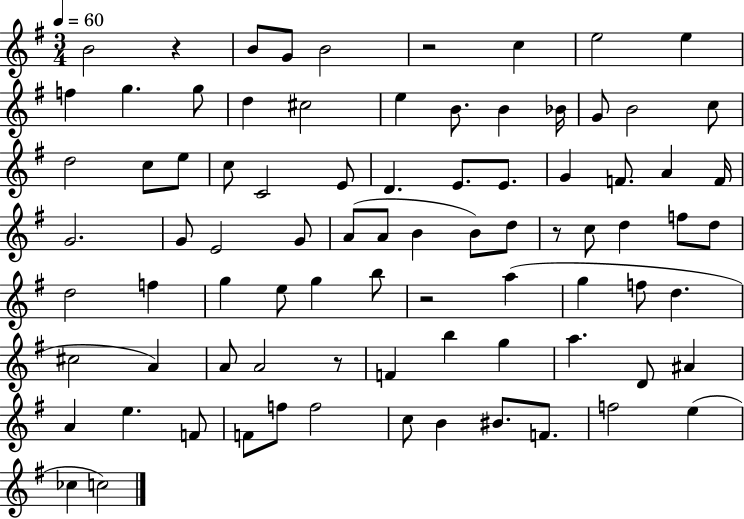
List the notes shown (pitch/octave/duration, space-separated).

B4/h R/q B4/e G4/e B4/h R/h C5/q E5/h E5/q F5/q G5/q. G5/e D5/q C#5/h E5/q B4/e. B4/q Bb4/s G4/e B4/h C5/e D5/h C5/e E5/e C5/e C4/h E4/e D4/q. E4/e. E4/e. G4/q F4/e. A4/q F4/s G4/h. G4/e E4/h G4/e A4/e A4/e B4/q B4/e D5/e R/e C5/e D5/q F5/e D5/e D5/h F5/q G5/q E5/e G5/q B5/e R/h A5/q G5/q F5/e D5/q. C#5/h A4/q A4/e A4/h R/e F4/q B5/q G5/q A5/q. D4/e A#4/q A4/q E5/q. F4/e F4/e F5/e F5/h C5/e B4/q B#4/e. F4/e. F5/h E5/q Cb5/q C5/h